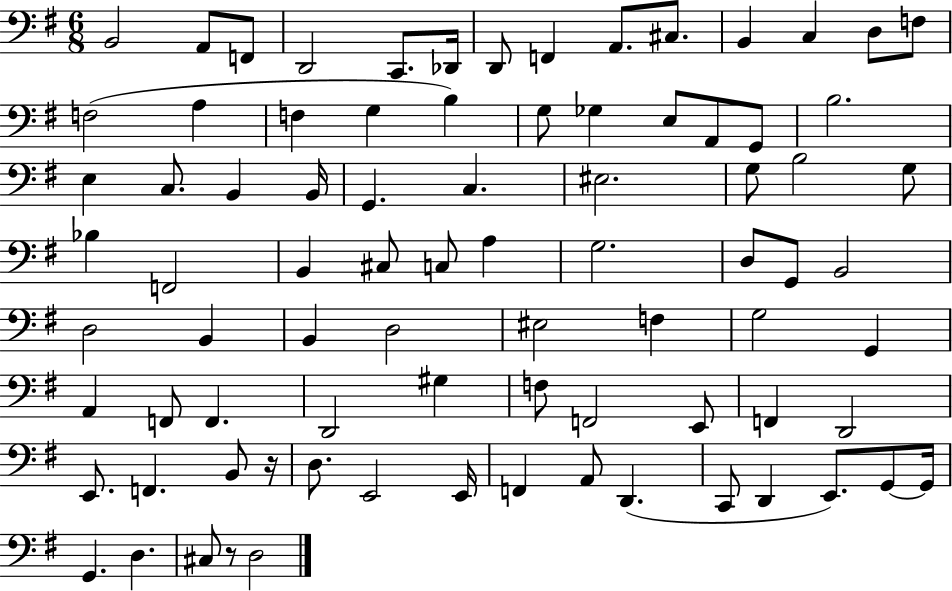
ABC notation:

X:1
T:
M:6/8
L:1/8
K:G clef=bass
B,,4 A,, =F,, | D,,4 C,,3/2 _D,,/2 | D,, =F,,2 A,,3/2 ^C,3/2 | B,,2 C,2 D, =F, |
(=F,4 A,2 | =F,2 G,2 B,2) | G, _G,2 E, A,, =G,, | B,6 |
E,2 C,3/2 B,,2 B,,/2 | G,,3 C,3 | ^E,6 | G, B,4 G, |
_B,2 =F,,4 | B,,2 ^C, =C, A,2 | G,6 | D, G,, B,,4 |
D,4 B,,2 | B,,2 D,4 | ^E,4 =F,2 | G,4 G,,2 |
A,,2 =F,, =F,,3 | D,,4 ^G,2 | =F, =F,,4 E,, | =F,,2 D,,4 |
E,,3/2 =F,,3 B,, z/2 | D,3/2 E,,4 E,,/2 | =F,,2 A,, (D,,3 | C,, D,,2 E,,3/2) G,,- G,,/2 |
G,,3 D,3 | ^C, z D,4 |]